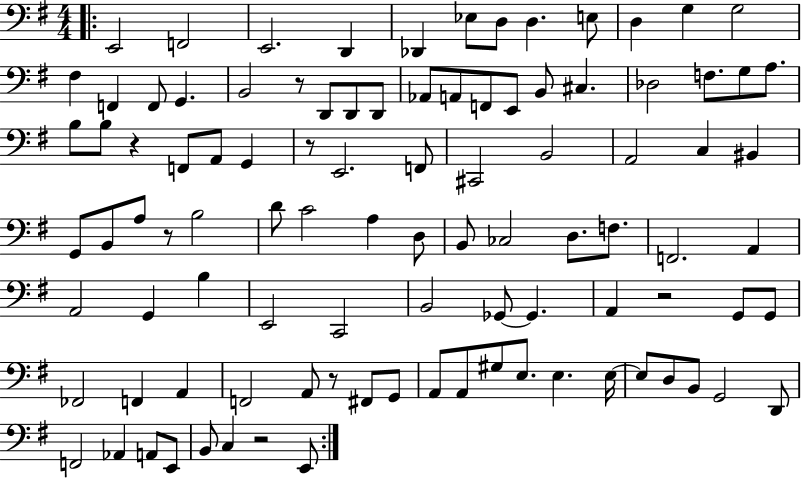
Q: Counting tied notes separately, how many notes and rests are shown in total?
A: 99